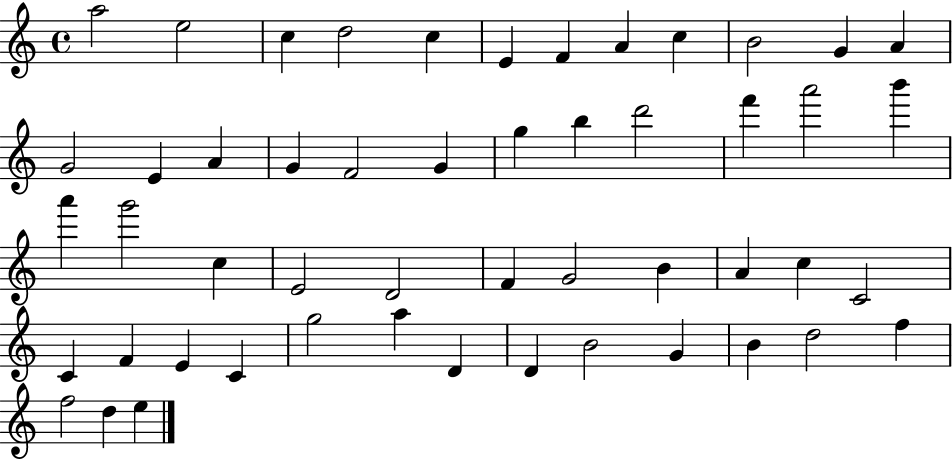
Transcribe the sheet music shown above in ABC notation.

X:1
T:
M:C
L:1/8
K:C
a4 e4 | c2 d4 c2 | E2 F2 A2 c2 | B4 G2 A2 |
G4 E2 A2 | G2 F4 G2 | g2 b2 d'4 | f'2 a'4 b'2 |
a'2 g'4 c2 | E4 D4 | F2 G4 B2 | A2 c2 C4 |
C2 F2 E2 C2 | g4 a2 D2 | D2 B4 G2 | B2 d4 f2 |
f4 d2 e2 |]